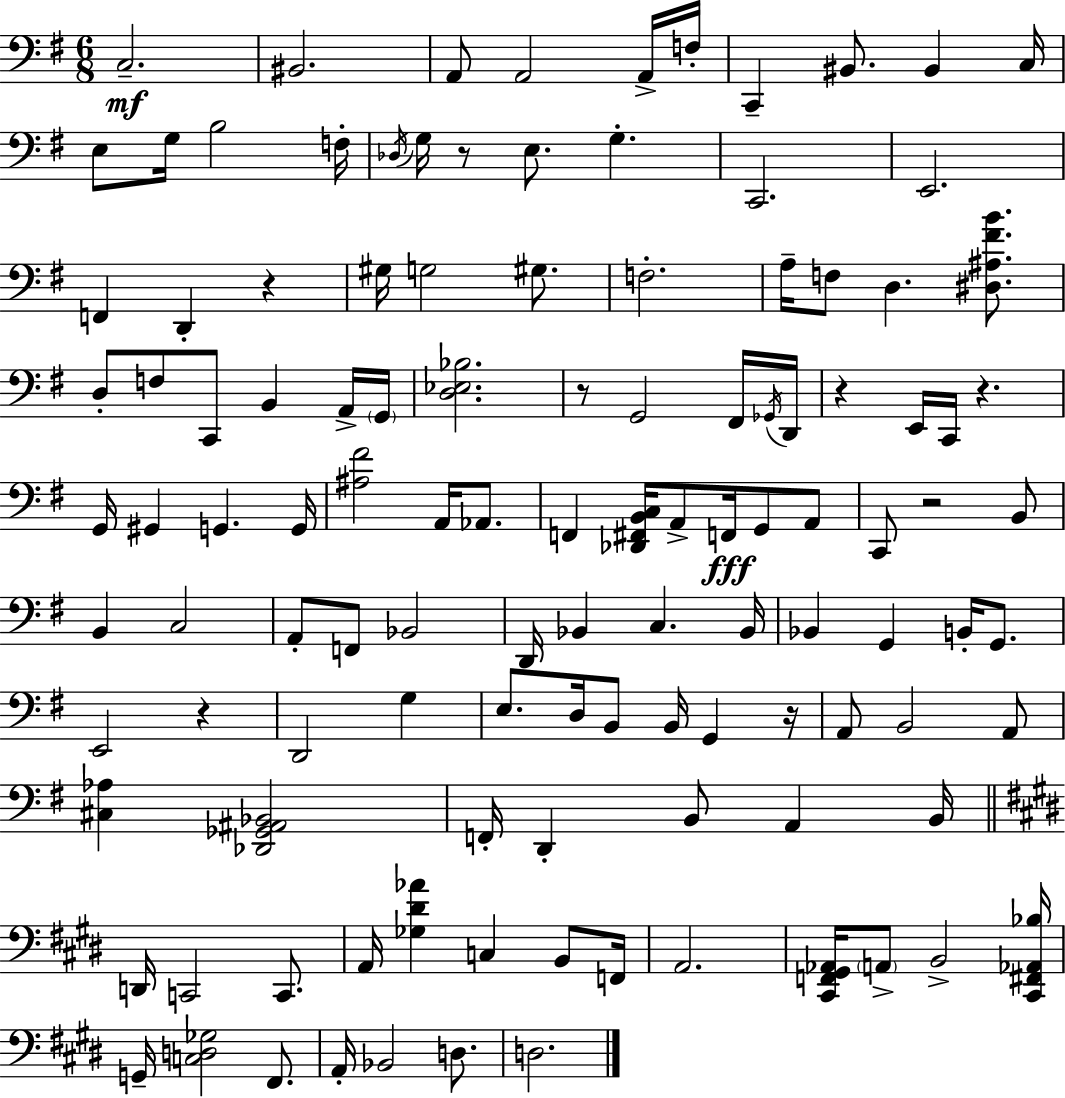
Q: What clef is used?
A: bass